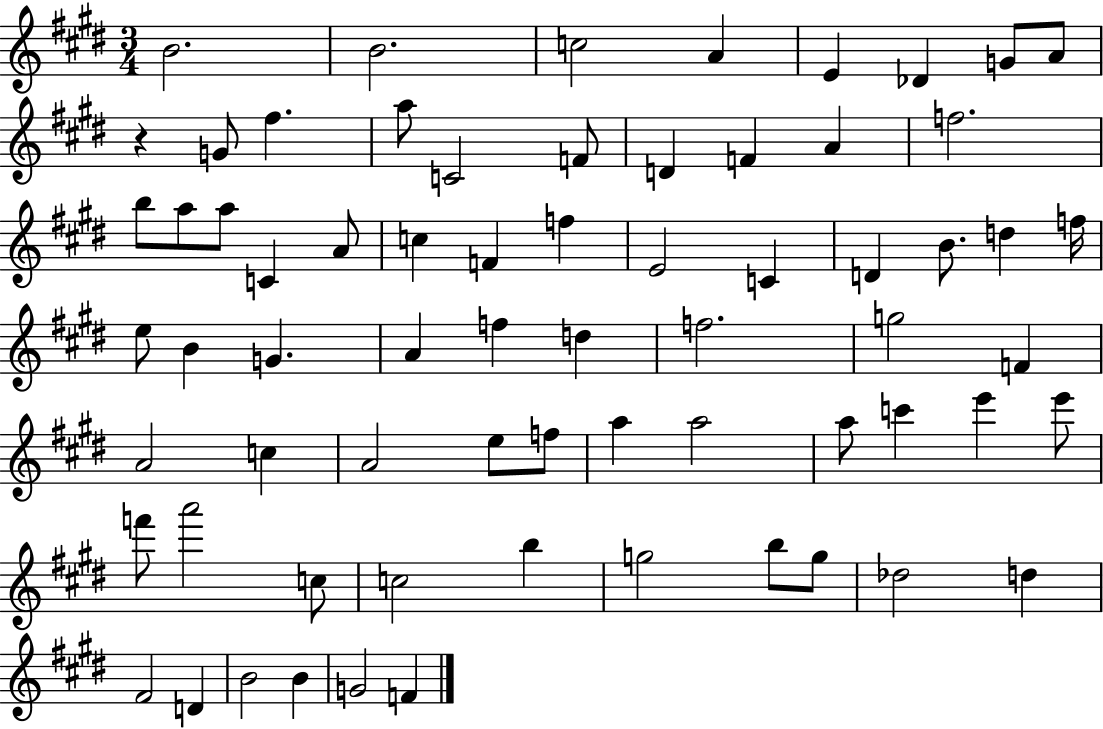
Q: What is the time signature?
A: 3/4